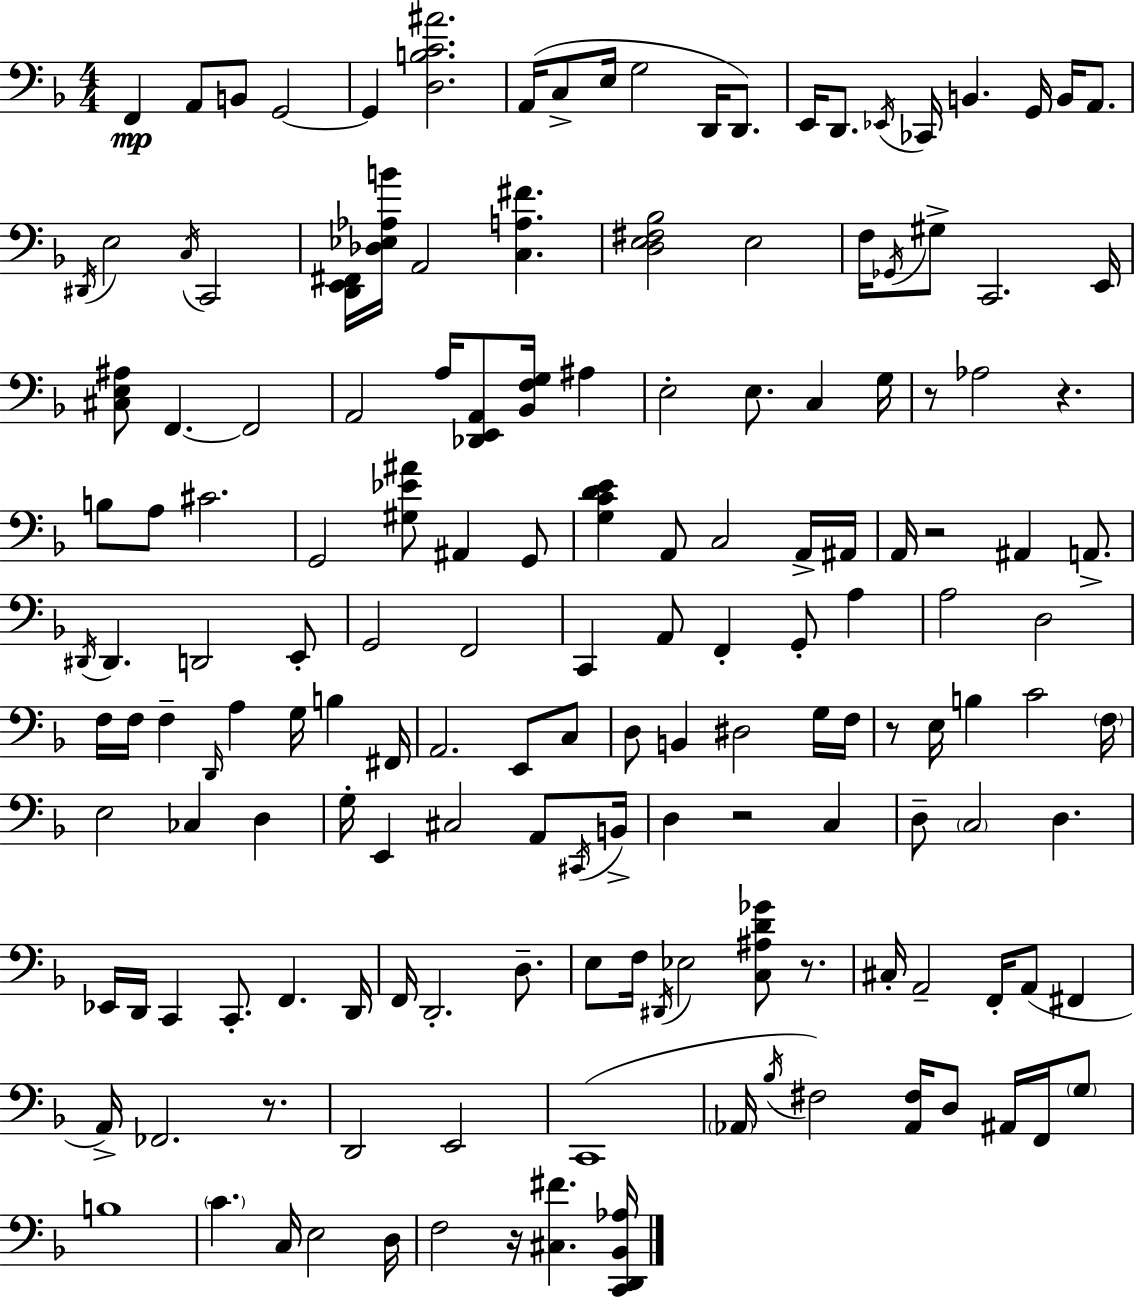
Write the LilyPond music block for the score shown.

{
  \clef bass
  \numericTimeSignature
  \time 4/4
  \key f \major
  f,4\mp a,8 b,8 g,2~ | g,4 <d b c' ais'>2. | a,16( c8-> e16 g2 d,16 d,8.) | e,16 d,8. \acciaccatura { ees,16 } ces,16 b,4. g,16 b,16 a,8. | \break \acciaccatura { dis,16 } e2 \acciaccatura { c16 } c,2 | <d, e, fis,>16 <des ees aes b'>16 a,2 <c a fis'>4. | <d e fis bes>2 e2 | f16 \acciaccatura { ges,16 } gis8-> c,2. e,16 | \break <cis e ais>8 f,4.~ f,2 | a,2 a16 <des, e, a,>8 <bes, f g>16 ais4 | e2-. e8. c4 g16 | r8 aes2 r4. | \break b8 a8 cis'2. | g,2 <gis ees' ais'>8 ais,4 g,8 | <g c' d' e'>4 a,8 c2 a,16-> ais,16 | a,16 r2 ais,4 a,8.-> | \break \acciaccatura { dis,16 } dis,4. d,2 e,8-. | g,2 f,2 | c,4 a,8 f,4-. g,8-. a4 | a2 d2 | \break f16 f16 f4-- \grace { d,16 } a4 g16 b4 fis,16 | a,2. e,8 c8 | d8 b,4 dis2 g16 f16 | r8 e16 b4 c'2 \parenthesize f16 | \break e2 ces4 d4 | g16-. e,4 cis2 a,8 \acciaccatura { cis,16 } b,16-> | d4 r2 c4 | d8-- \parenthesize c2 d4. | \break ees,16 d,16 c,4 c,8.-. f,4. d,16 | f,16 d,2.-. d8.-- | e8 f16 \acciaccatura { dis,16 } ees2 <c ais d' ges'>8 r8. | cis16-. a,2-- f,16-. a,8( fis,4 | \break a,16->) fes,2. r8. | d,2 e,2 | c,1( | \parenthesize aes,16 \acciaccatura { bes16 }) fis2 <aes, fis>16 d8 ais,16 f,16 \parenthesize g8 | \break b1 | \parenthesize c'4. c16 e2 d16 | f2 r16 <cis fis'>4. <c, d, bes, aes>16 | \bar "|."
}